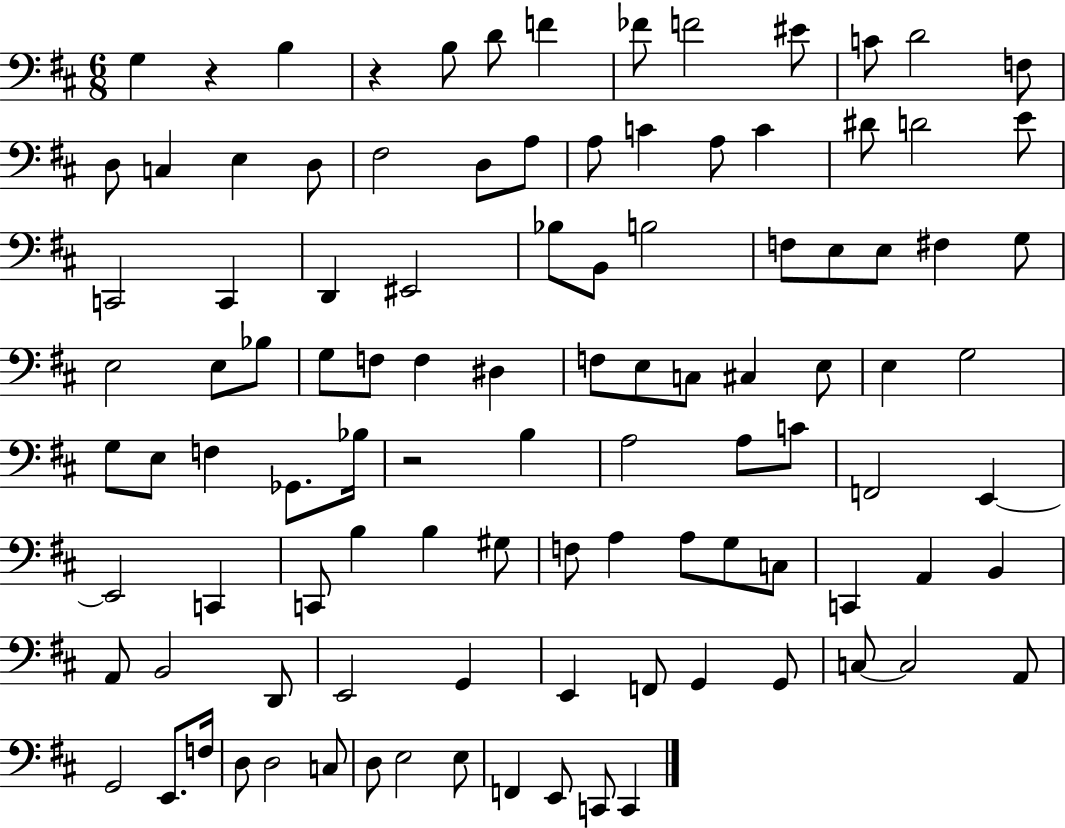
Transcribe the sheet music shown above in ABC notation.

X:1
T:
M:6/8
L:1/8
K:D clef=bass
G,2 z2 B,2 | z2 B, D =F2 | _F =F4 ^E | =C D4 =F, |
D, =C,2 E,2 D, | F,4 D, A, | A, =C2 A, =C2 | ^D =D4 E |
=C,,4 =C,,2 | D,,2 ^E,,4 | _B, =B,, =B,4 | =F, E, E, ^F,2 G, |
E,4 E, _B, | G, =F, =F,2 ^D,2 | =F, E, =C, ^C,2 E, | E,2 G,4 |
G, E, =F,2 _G,,3/2 _B,/2 | z4 B,2 | A,4 A, =C | =F,,4 E,,2- |
E,,4 =C,,2 | =C,, B,2 B,2 ^G, | =F, A,2 A, G, =C, | =C,,2 A,,2 B,,2 |
A,, B,,4 D,, | E,,4 G,,2 | E,,2 =F,, G,,2 G,, | =C,- =C,4 A,, |
G,,4 E,,3/2 =F,/2 | D, D,4 =C, | D, E,4 E, | =F,,2 E,, =C,, =C,,2 |]